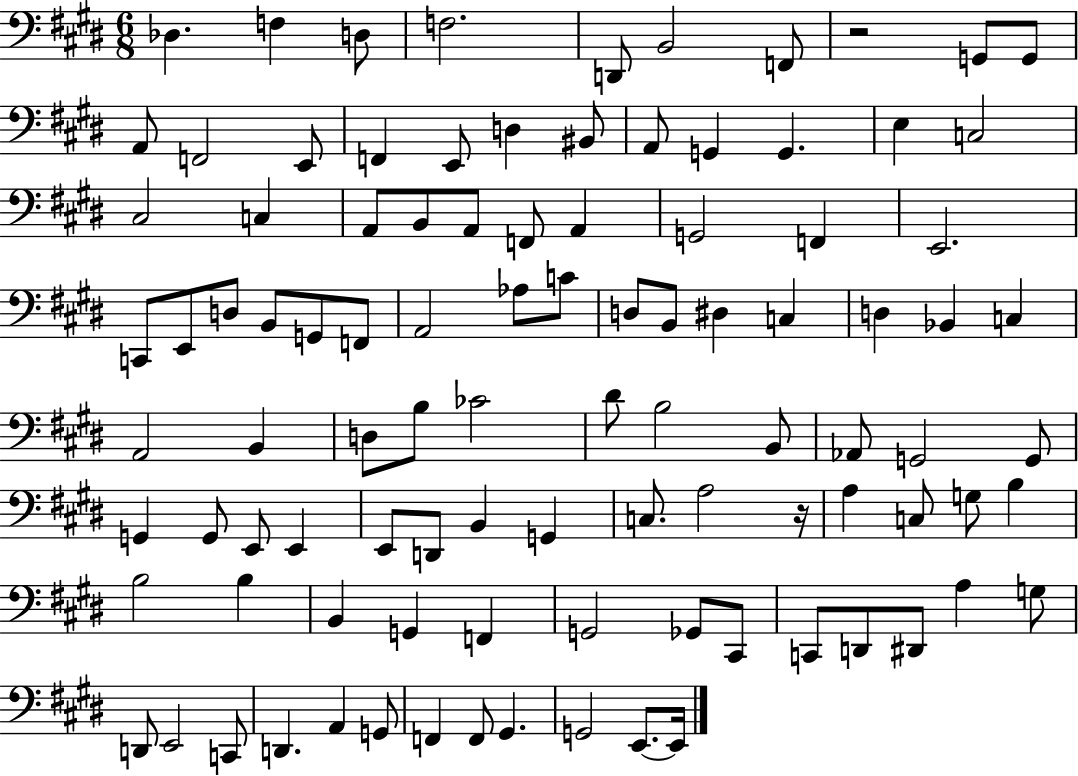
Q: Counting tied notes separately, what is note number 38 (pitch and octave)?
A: A2